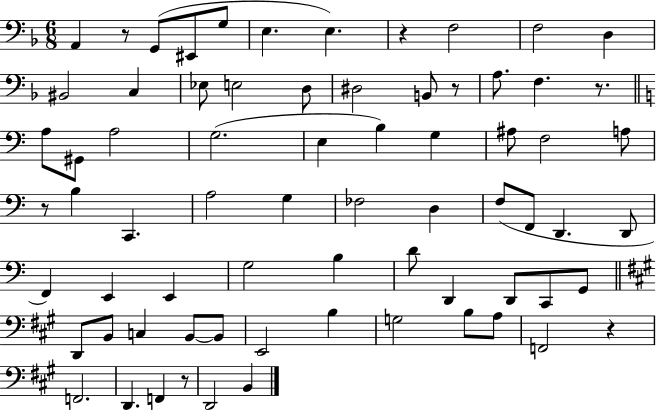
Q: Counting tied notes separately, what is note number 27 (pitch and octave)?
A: F3